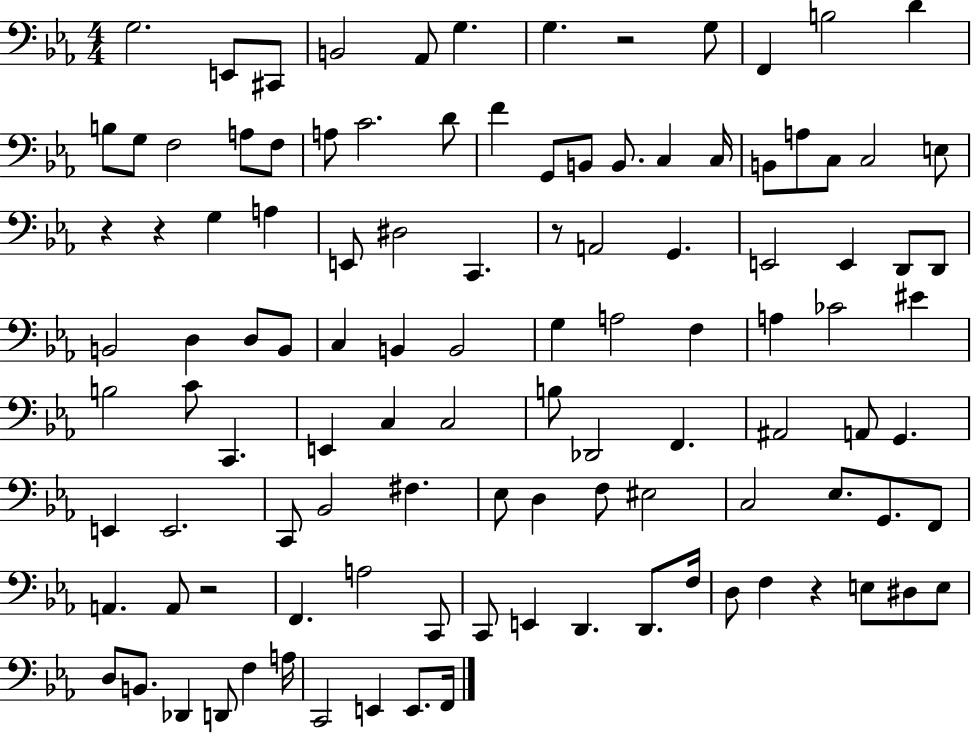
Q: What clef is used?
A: bass